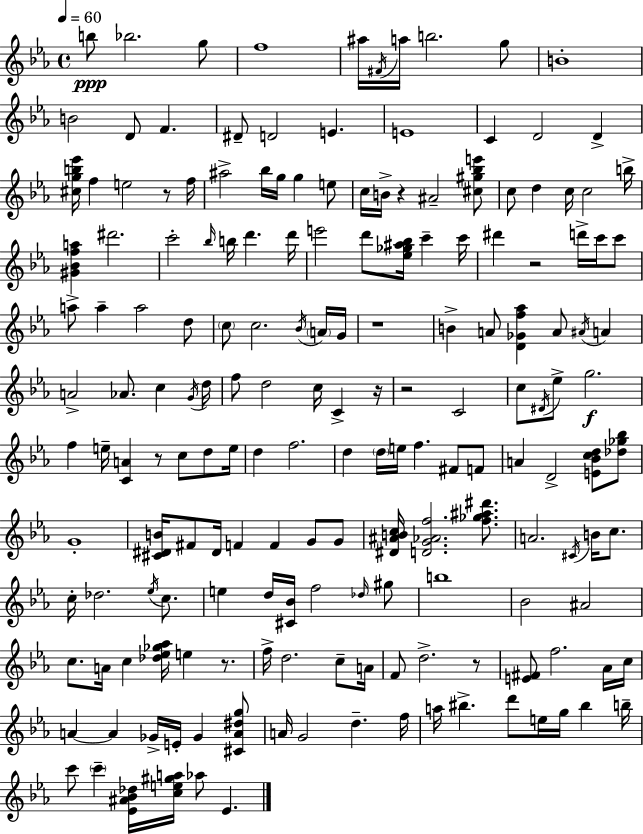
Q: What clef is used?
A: treble